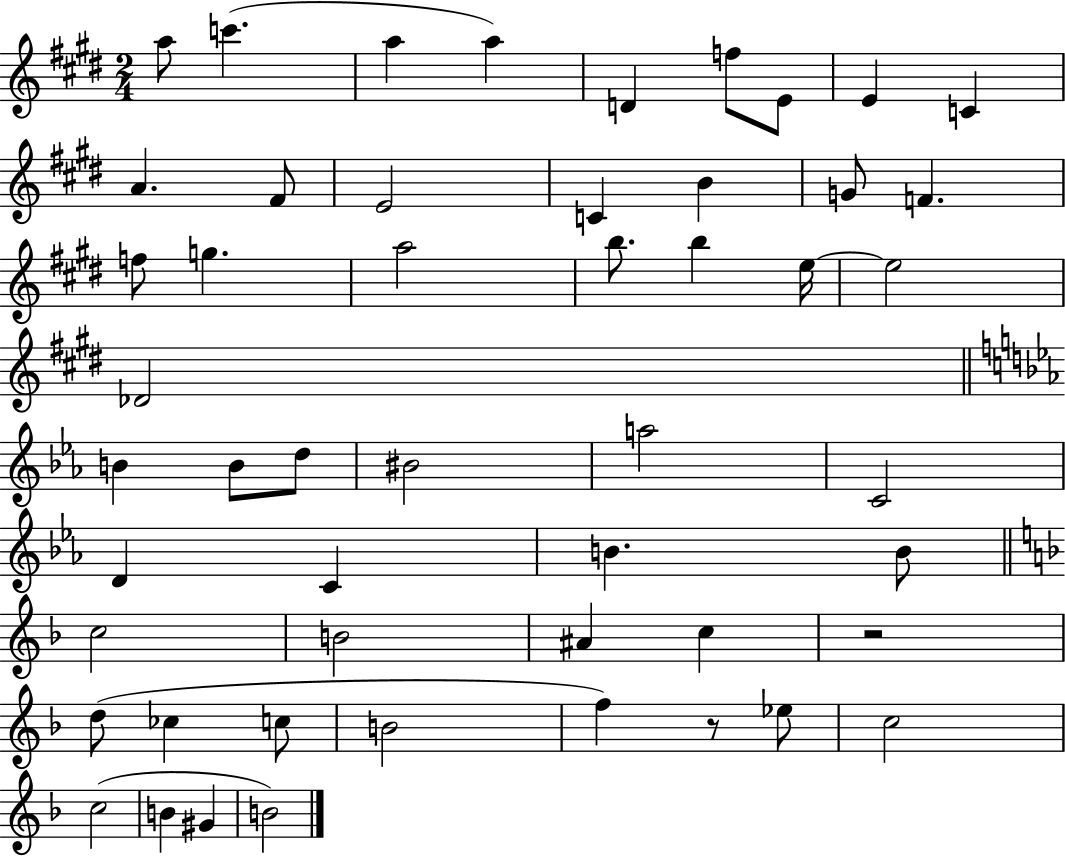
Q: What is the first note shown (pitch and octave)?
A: A5